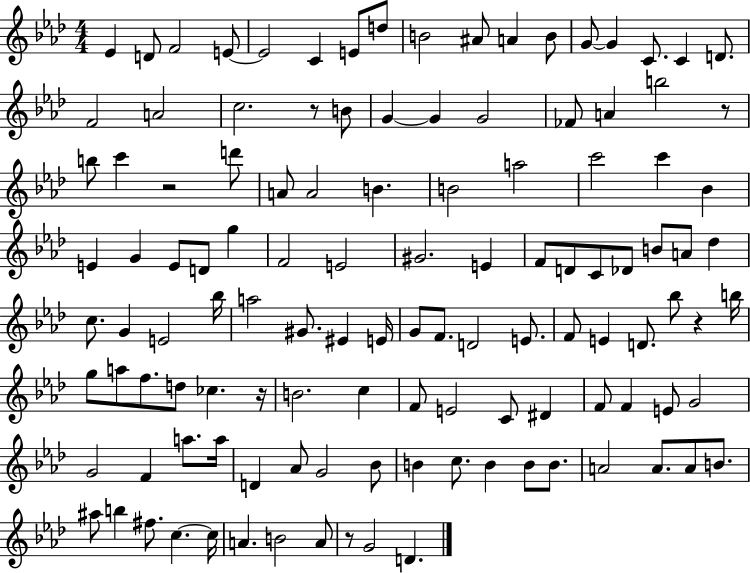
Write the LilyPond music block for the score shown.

{
  \clef treble
  \numericTimeSignature
  \time 4/4
  \key aes \major
  ees'4 d'8 f'2 e'8~ | e'2 c'4 e'8 d''8 | b'2 ais'8 a'4 b'8 | g'8~ g'4 c'8. c'4 d'8. | \break f'2 a'2 | c''2. r8 b'8 | g'4~ g'4 g'2 | fes'8 a'4 b''2 r8 | \break b''8 c'''4 r2 d'''8 | a'8 a'2 b'4. | b'2 a''2 | c'''2 c'''4 bes'4 | \break e'4 g'4 e'8 d'8 g''4 | f'2 e'2 | gis'2. e'4 | f'8 d'8 c'8 des'8 b'8 a'8 des''4 | \break c''8. g'4 e'2 bes''16 | a''2 gis'8. eis'4 e'16 | g'8 f'8. d'2 e'8. | f'8 e'4 d'8. bes''8 r4 b''16 | \break g''8 a''8 f''8. d''8 ces''4. r16 | b'2. c''4 | f'8 e'2 c'8 dis'4 | f'8 f'4 e'8 g'2 | \break g'2 f'4 a''8. a''16 | d'4 aes'8 g'2 bes'8 | b'4 c''8. b'4 b'8 b'8. | a'2 a'8. a'8 b'8. | \break ais''8 b''4 fis''8. c''4.~ c''16 | a'4. b'2 a'8 | r8 g'2 d'4. | \bar "|."
}